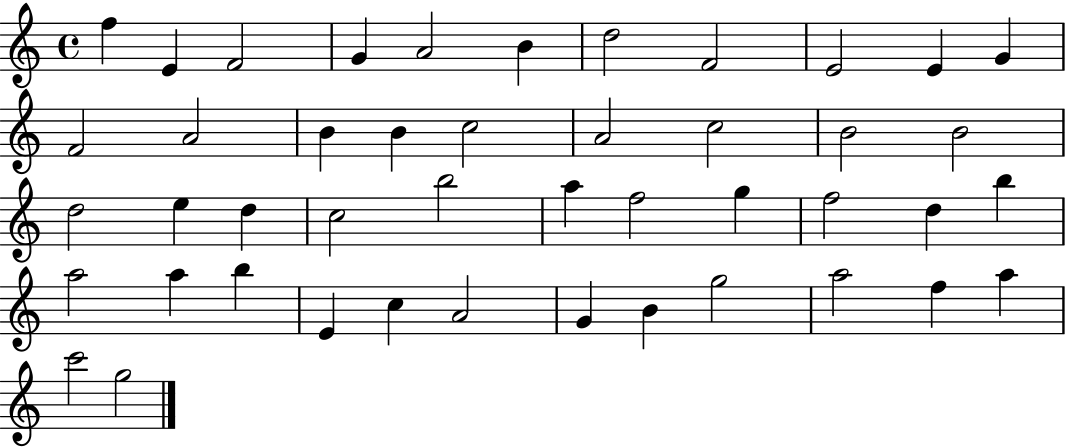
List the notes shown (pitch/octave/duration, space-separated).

F5/q E4/q F4/h G4/q A4/h B4/q D5/h F4/h E4/h E4/q G4/q F4/h A4/h B4/q B4/q C5/h A4/h C5/h B4/h B4/h D5/h E5/q D5/q C5/h B5/h A5/q F5/h G5/q F5/h D5/q B5/q A5/h A5/q B5/q E4/q C5/q A4/h G4/q B4/q G5/h A5/h F5/q A5/q C6/h G5/h